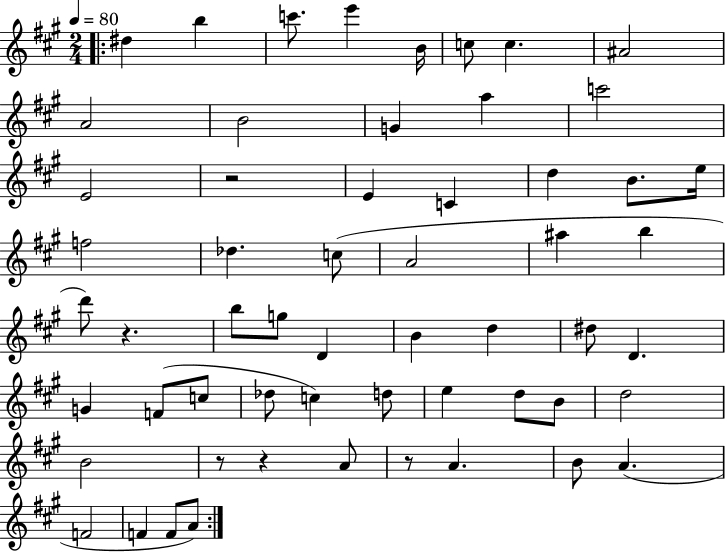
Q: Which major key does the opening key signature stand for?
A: A major